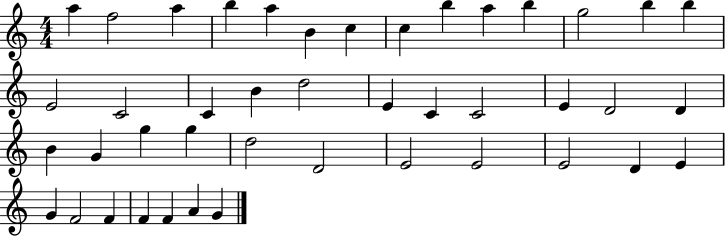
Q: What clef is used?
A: treble